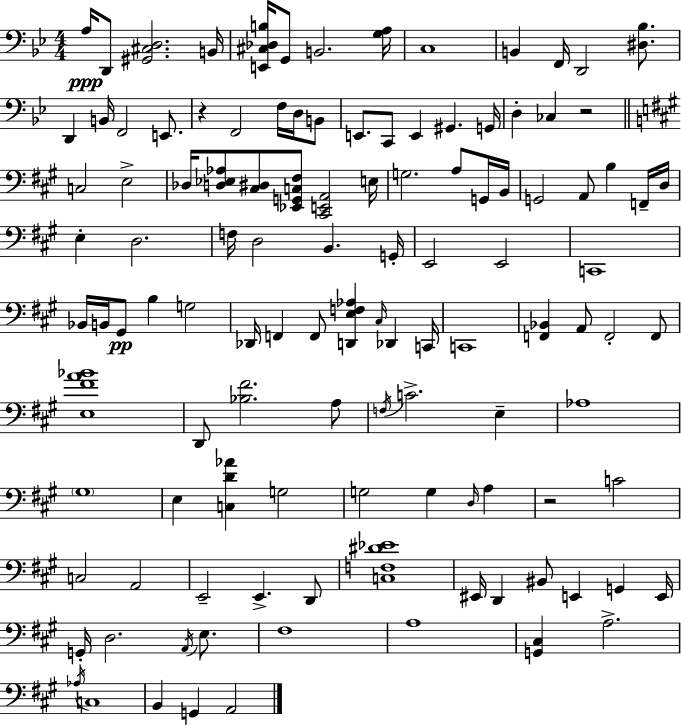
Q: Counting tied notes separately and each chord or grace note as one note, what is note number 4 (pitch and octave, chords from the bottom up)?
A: B2